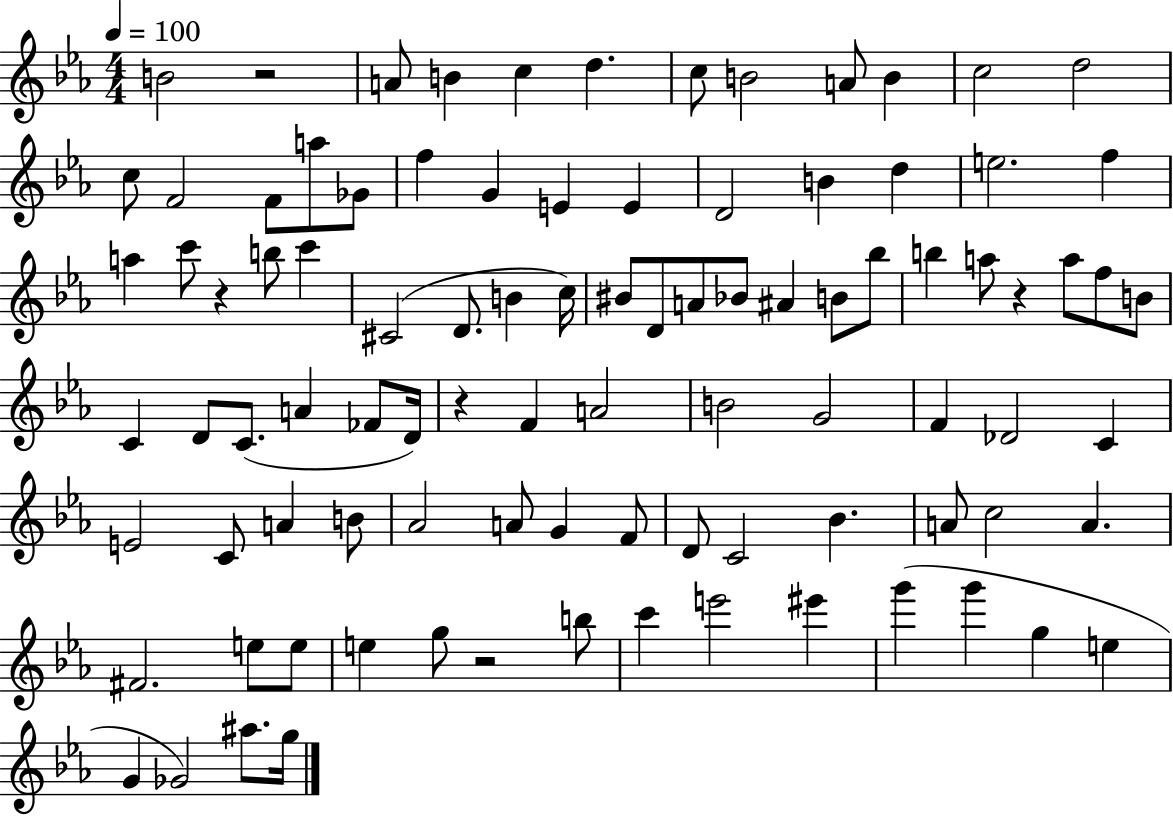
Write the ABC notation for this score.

X:1
T:
M:4/4
L:1/8
Q:1/4=100
K:Eb
=B4 z4 | =A =B2 c2 d3 | c =B4 =A =B2 | c4 d4 |
c F4 F =a _G | f2 G2 =E2 =E2 | D4 =B2 d2 | =e6 f2 |
=a2 c' z2 =b c'2 | (^C4 D3/2 =B2 =c/2) | ^B D =A _B ^A2 =B _b | =b2 =a z2 =a f =B |
C2 D (C3/2 =A2 _F D/2) | z2 F2 =A4 | =B4 G4 | F2 _D4 C2 |
=E4 C =A2 =B | A4 =A G2 F | D C4 B3 | =A c4 =A3 |
^F6 =e =e | =e2 g z4 =b | c'2 =e'4 ^e'2 | (g'2 g'2 g2 =e2 |
G2 _G4) ^a3/2 =g/2 |]